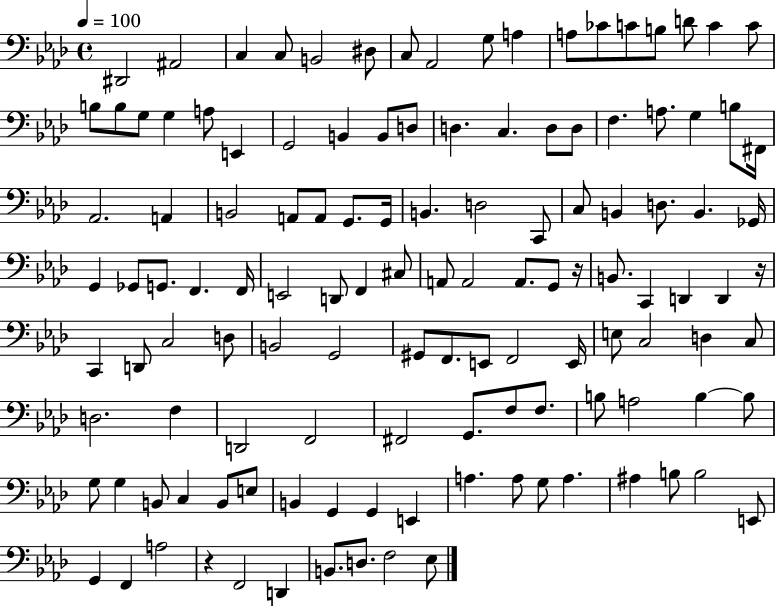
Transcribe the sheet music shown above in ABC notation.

X:1
T:
M:C
L:1/8
Q:1/4=100
K:Ab clef=bass
^D,,4 ^A,,4 | C,2 C, =B,,4 ^D, | C, A,,4 G, =A,2 | =A, _C =C =B, =D =C2 =C |
=B, =B, G, G,2 =A, =E,,2 | G,,4 =B,,2 =B,, =D, | =D,3 C,3 =D, =D, | F,3 =A,3/2 G,2 =B, ^F,,/2 |
A,,6 =A,,2 | =B,,4 =A,, =A,, G,,3/2 G,,/2 | =B,,3 =D,4 C,, | C, =B,,2 =D,3/2 =B,,3 _G,,/2 |
G,,2 _G,, =G,,3/2 F,,3 F,,/2 | =E,,4 =D,, F,,2 ^C, | =A,, =A,,4 =A,,3/2 G,, z/2 | =B,,3/2 C,,2 =D,,2 =D,,2 z/2 |
C,,2 =D,, C,4 =D, | =B,,4 G,,4 | ^G,, F,,3/2 =E,, F,,4 =E,,/2 | =E, C,4 =D,2 C, |
=D,6 F,2 | =D,,4 F,,4 | ^F,,4 G,,3/2 =F, =F,3/2 | =B, =A,4 =B,2- =B, |
G, G,2 =B,, C,2 =B,, =E, | =B,,2 G,,2 G,,2 =E,,2 | =A,3 =A, G, =A,3 | ^A,2 =B, =B,4 =E,, |
G,,2 F,,2 =A,4 | z2 F,,4 =D,,2 | =B,,3/2 =D,3/2 F,4 E, |]